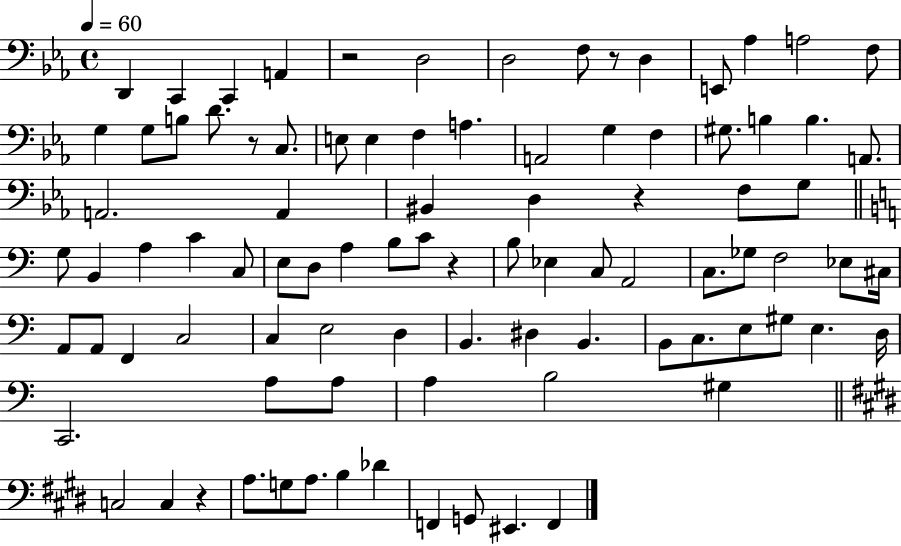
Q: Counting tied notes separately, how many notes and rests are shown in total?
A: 92